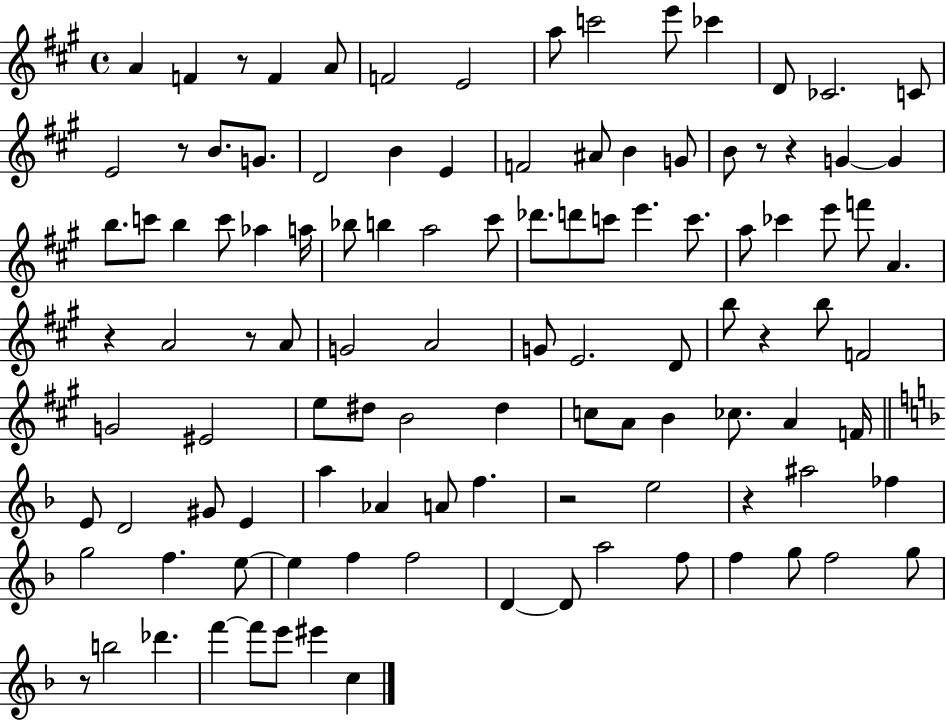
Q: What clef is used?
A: treble